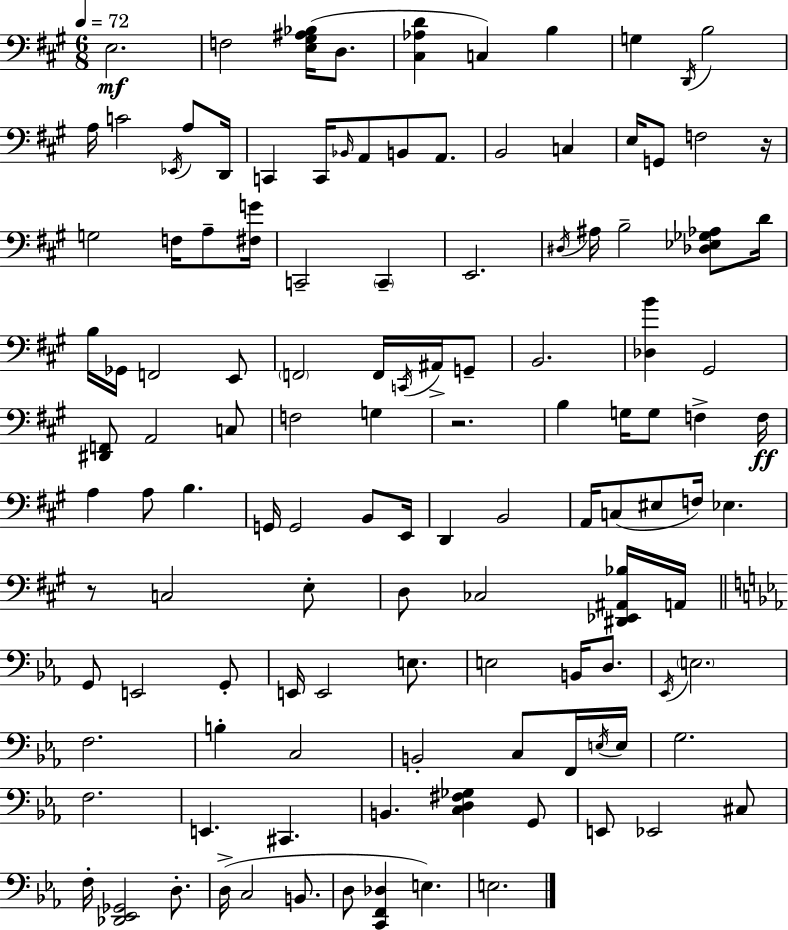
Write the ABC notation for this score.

X:1
T:
M:6/8
L:1/8
Q:1/4=72
K:A clef=bass
!mf!E,6 | =F,4 ([E,G,^A,_B,]/2 D,3/2 | [C,_A,D]2 =C,2) B,2 | =G,2 {/D,,/2} B,4 |
A,/2 =C4 {/_E,,/2} A, D,,/2 | =C,,2 =C,,/2 {_B,,/2} A,, =B,, A,,3/2 | B,,4 =C,2 | E,/2 =G,, =F,4 z/2 |
=G,4 =F,/2 !tenuto!A, [^F,=G]/2 | !tenuto!=C,,4 !tenuto!=C,,2 | E,,6 | {/^D,/2} ^A,/2 !tenuto!B,4 [_D,_E,_G,_A,] =D/2 |
B,/2 _G,,/2 =F,,4 E,, | =F,,4 =F,,/2 {/=C,,/2} !accent!^A,,/2 !tenuto!=G,, | B,,6 | [_D,B]2 G,,4 |
[^D,,=F,,] A,,4 =C, | =F,4 =G,2 | z6 | B,2 =G,/2 =G, !accent!=F,2 !ff!=F,/2 |
A,2 A, B,3 | =G,,/2 =G,,4 B,, E,,/2 | D,,2 B,,4 | A,,/2 (=C, ^E, =F,/2) _E,3 |
z =C,4 .E, | D, _C,4 [^D,,_E,,^A,,_B,]/2 =A,,/2 ||
K:Eb clef=bass
G,, =E,,4 .G,, | =E,,/2 =E,,4 =E,3/2 | =E,4 =B,,/2 D,3/2 | {/E,,/2} =E,6 |
F,6 | .=B,2 C,4 | .=B,,4 C, F,,/2 {/=E,/2} =E,/2 | G,6 |
F,6 | =E,,3 ^C,,3 | =B,,3 [C,D,^F,_G,]2 =G,, | =E,, _E,,4 ^C, |
.F,/2 [_D,,E,,_G,,]4 .=D,3/2 | (!accent!D,/2 C,4 =B,,3/2 | D, [C,,F,,_D,]2 =E,3) | =E,6 |]